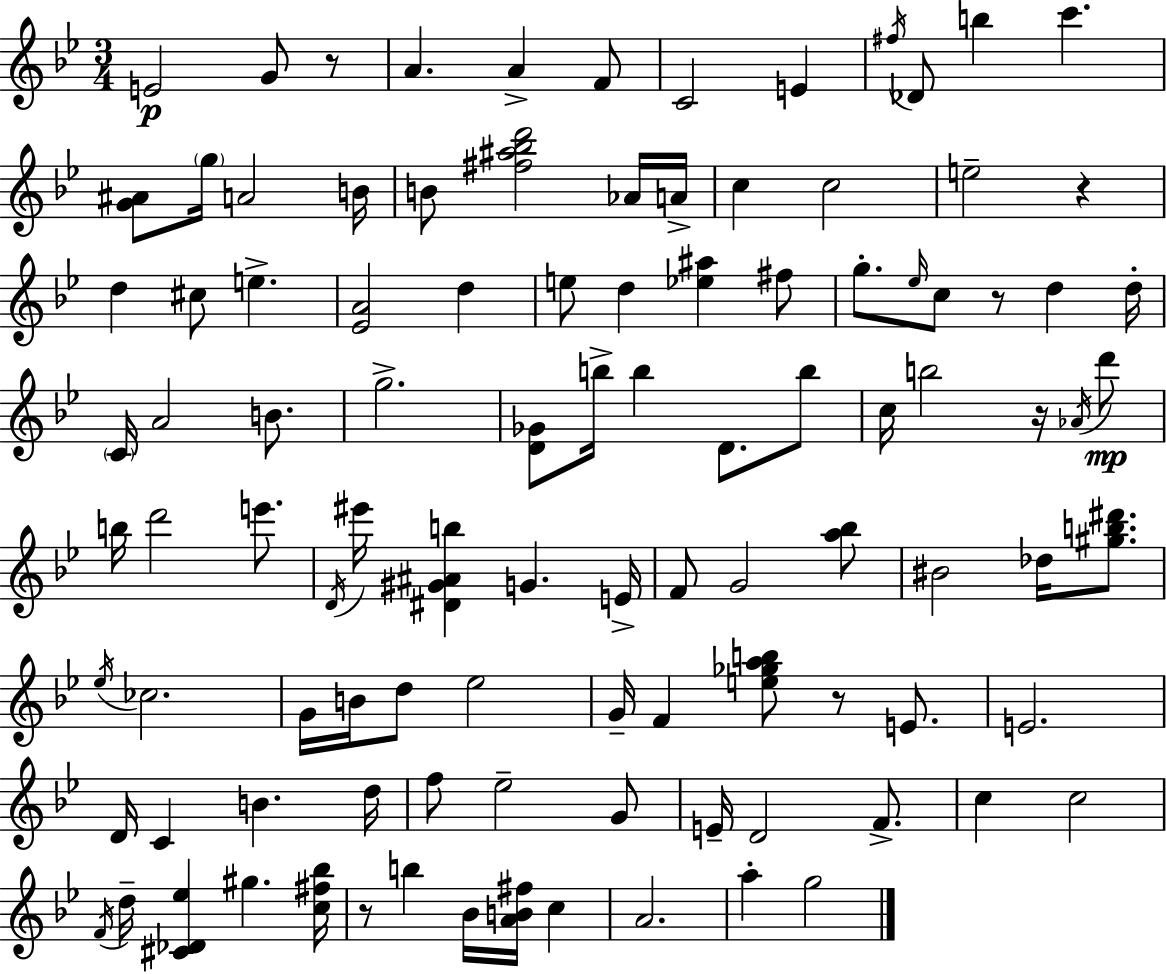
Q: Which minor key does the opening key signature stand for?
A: G minor